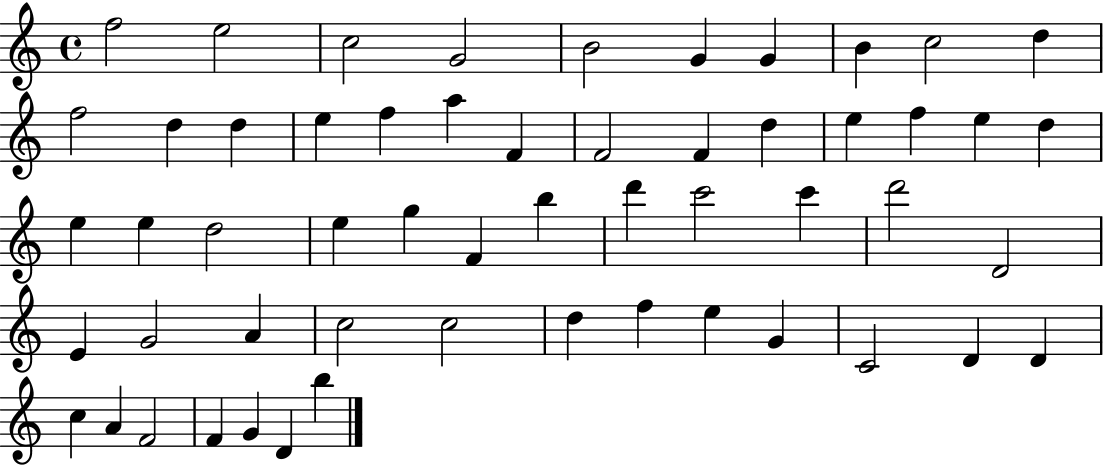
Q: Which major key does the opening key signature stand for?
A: C major